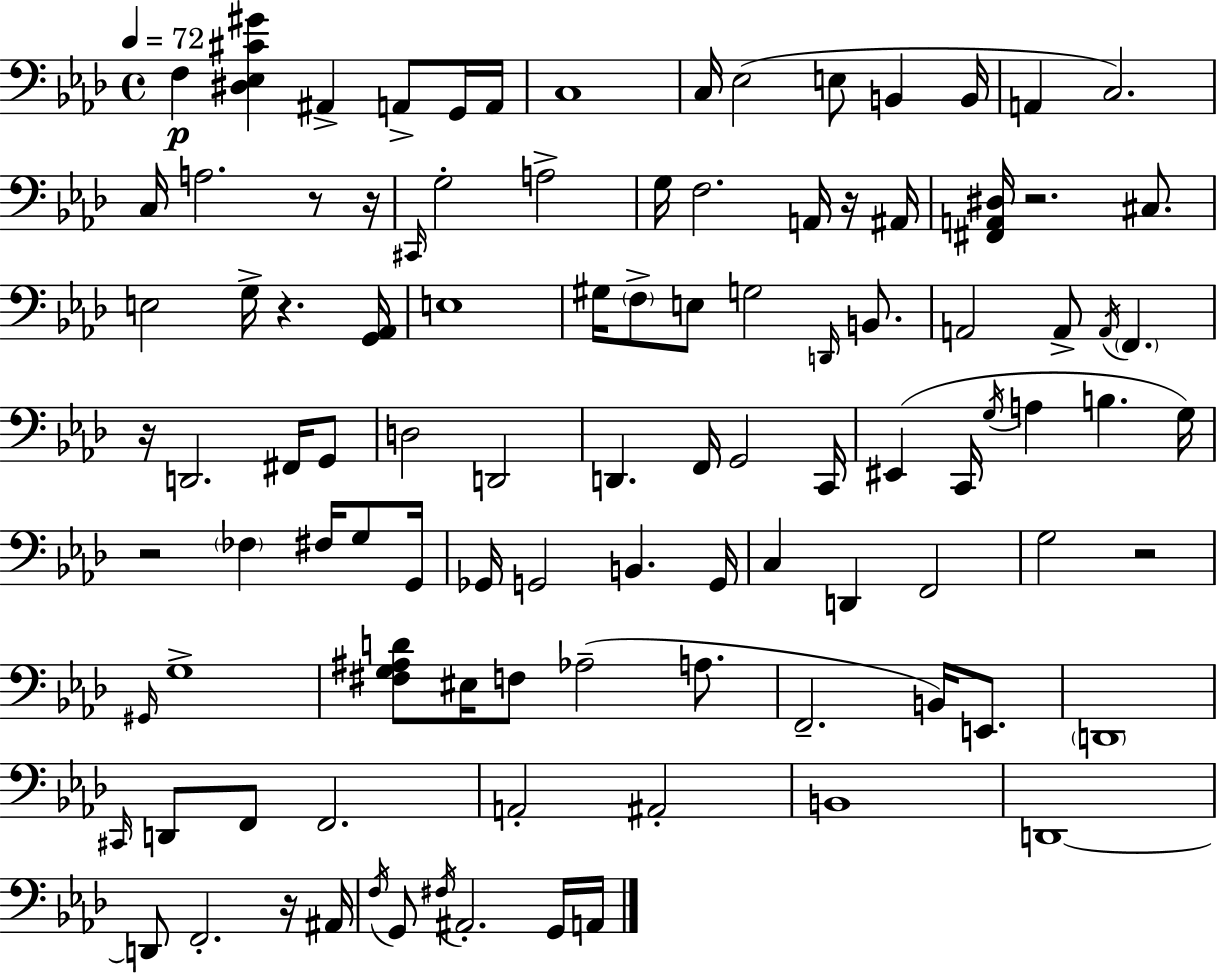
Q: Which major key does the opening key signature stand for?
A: Ab major